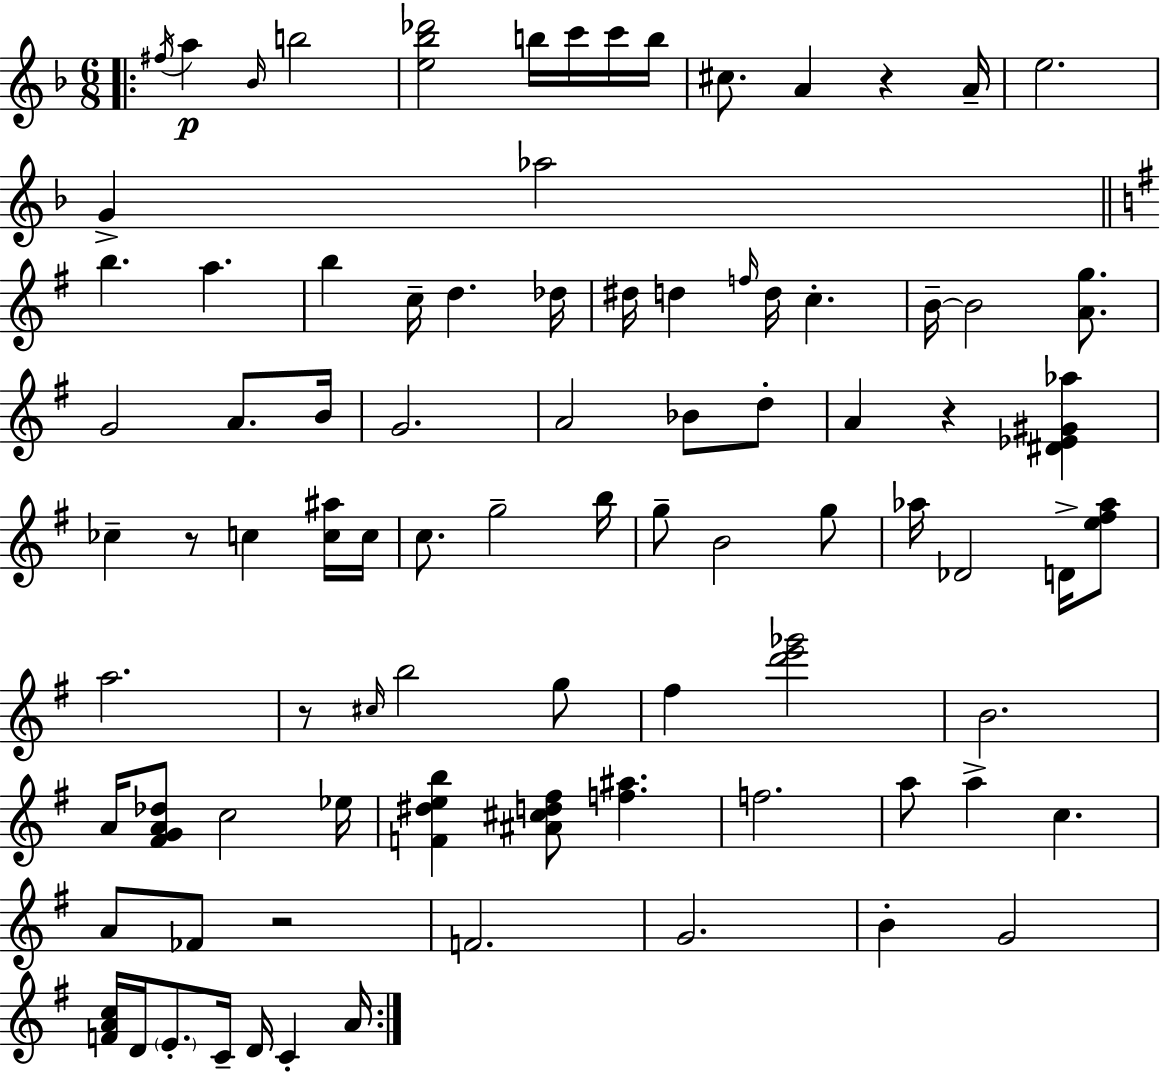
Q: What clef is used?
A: treble